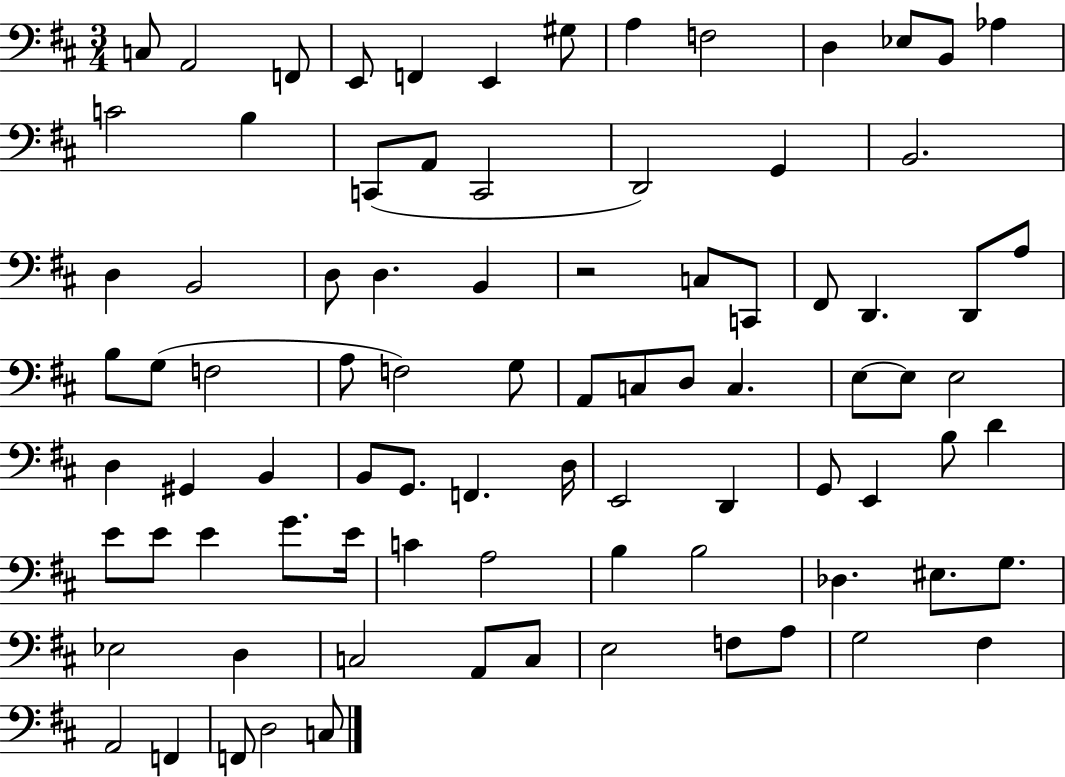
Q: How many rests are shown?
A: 1